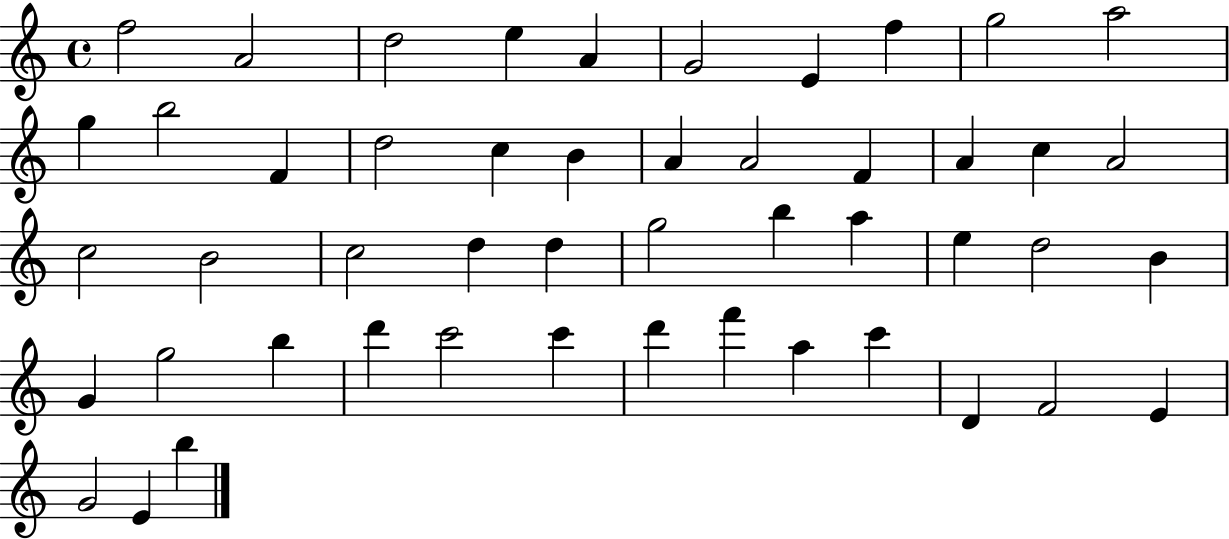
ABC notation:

X:1
T:
M:C
L:1/8
K:C
f4 A4 | d4 e2 A2 | G4 E2 f2 | g4 a4 |
g2 b4 F2 | d4 c2 B2 | A2 A4 F2 | A2 c2 A4 |
c4 B4 | c4 d2 d2 | g4 b2 a2 | e2 d4 B2 |
G2 g4 b2 | d'2 c'4 c'2 | d'2 f'2 a2 c'2 | D2 F4 E2 |
G4 E2 b2 |]